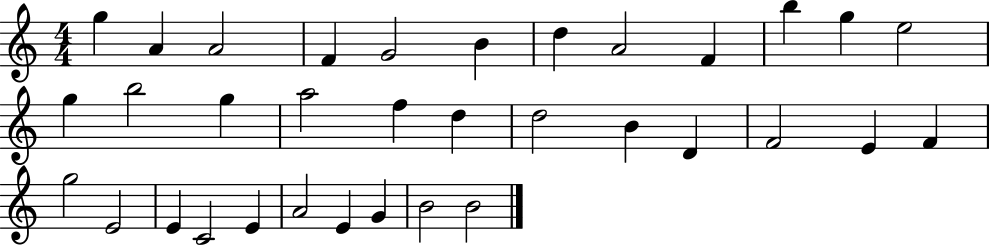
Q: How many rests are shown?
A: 0